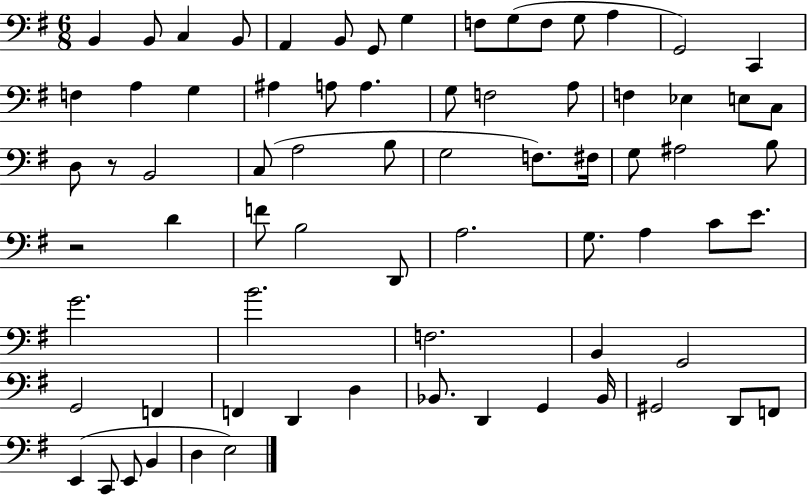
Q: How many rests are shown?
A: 2